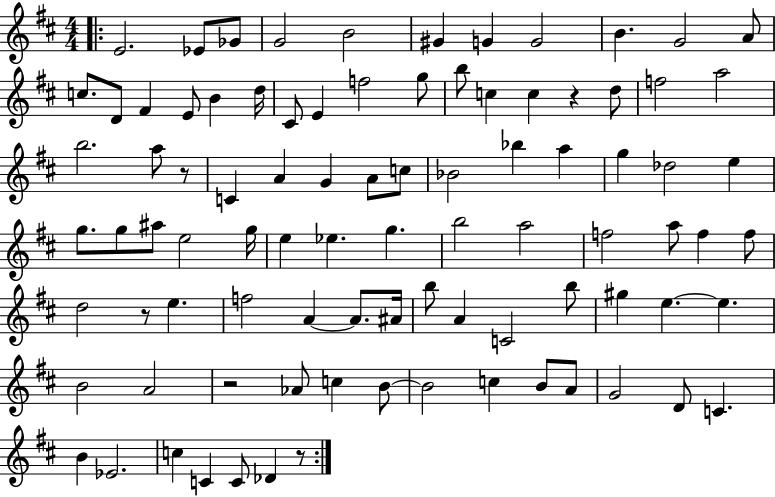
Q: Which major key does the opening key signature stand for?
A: D major